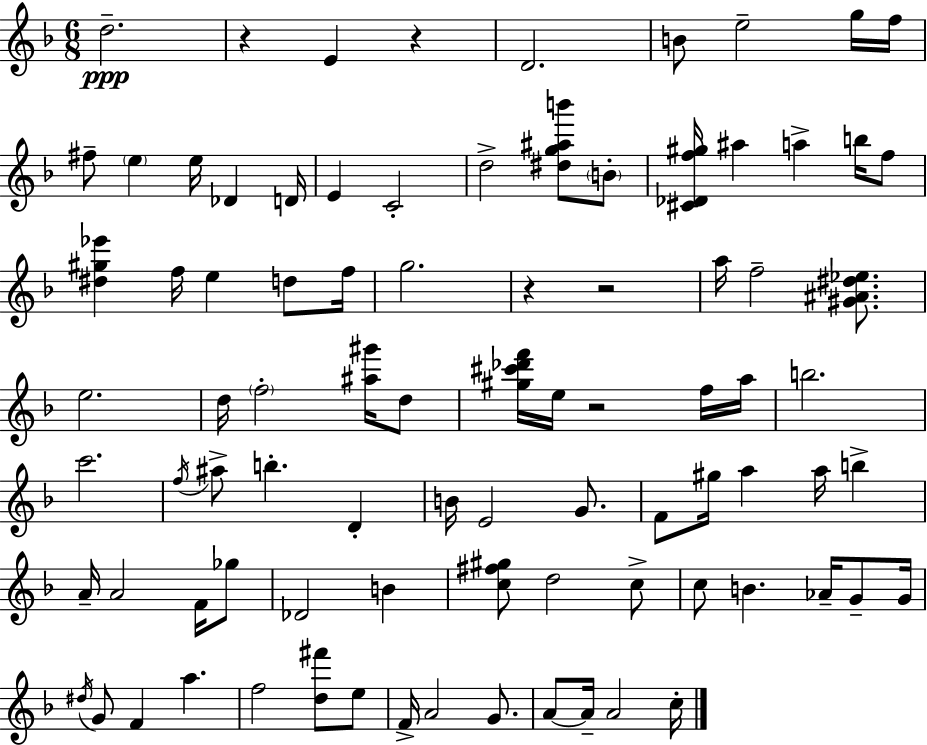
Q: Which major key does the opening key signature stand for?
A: F major